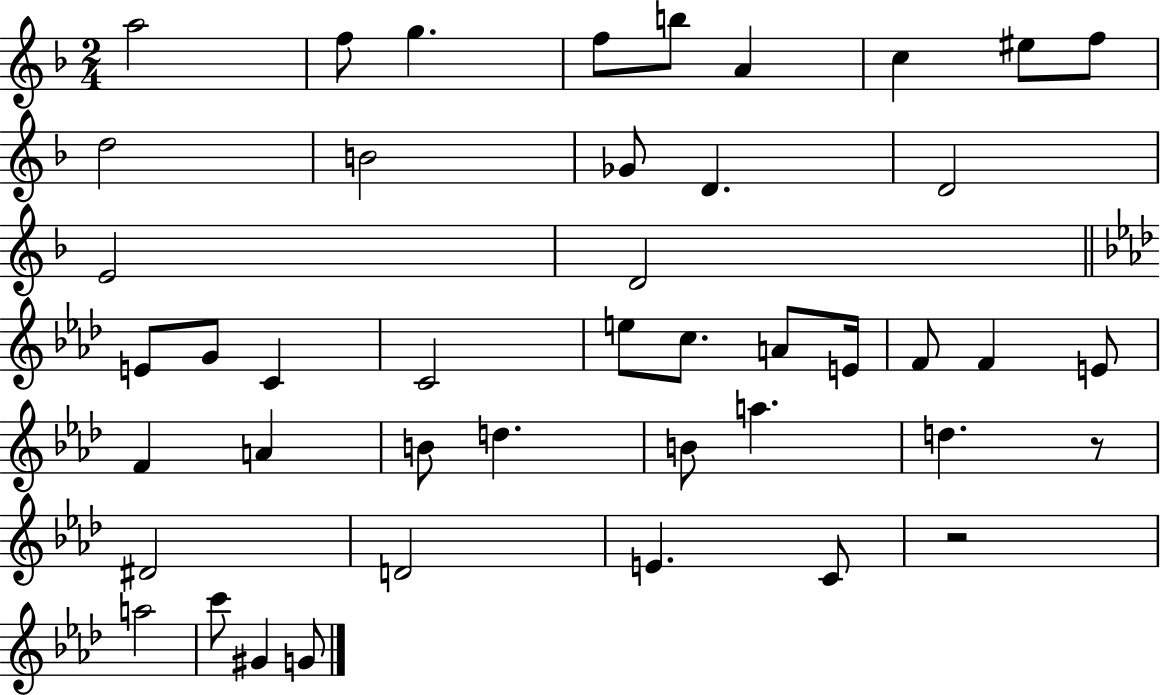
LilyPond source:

{
  \clef treble
  \numericTimeSignature
  \time 2/4
  \key f \major
  a''2 | f''8 g''4. | f''8 b''8 a'4 | c''4 eis''8 f''8 | \break d''2 | b'2 | ges'8 d'4. | d'2 | \break e'2 | d'2 | \bar "||" \break \key f \minor e'8 g'8 c'4 | c'2 | e''8 c''8. a'8 e'16 | f'8 f'4 e'8 | \break f'4 a'4 | b'8 d''4. | b'8 a''4. | d''4. r8 | \break dis'2 | d'2 | e'4. c'8 | r2 | \break a''2 | c'''8 gis'4 g'8 | \bar "|."
}